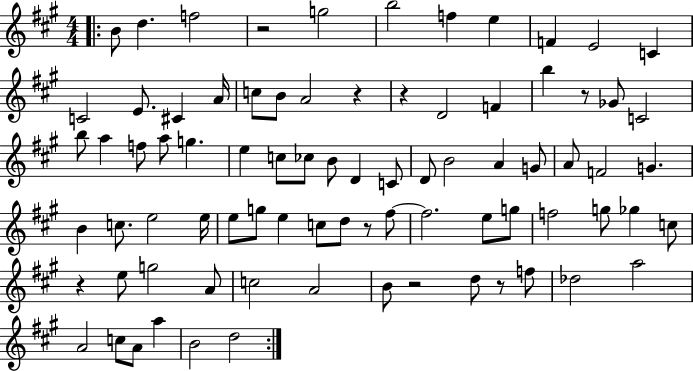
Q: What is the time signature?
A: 4/4